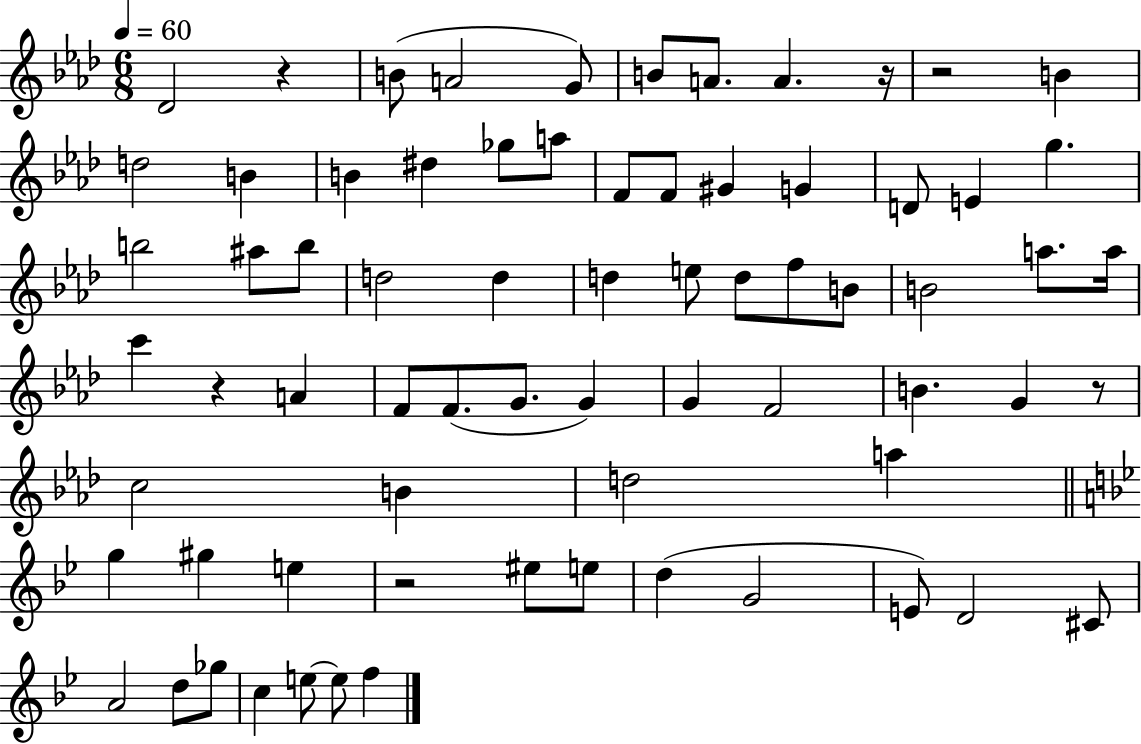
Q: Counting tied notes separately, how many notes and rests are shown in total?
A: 71